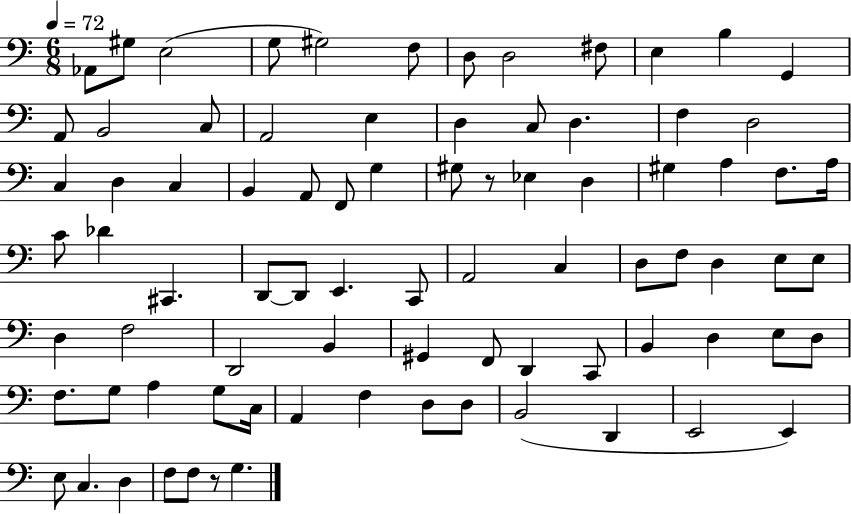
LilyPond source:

{
  \clef bass
  \numericTimeSignature
  \time 6/8
  \key c \major
  \tempo 4 = 72
  aes,8 gis8 e2( | g8 gis2) f8 | d8 d2 fis8 | e4 b4 g,4 | \break a,8 b,2 c8 | a,2 e4 | d4 c8 d4. | f4 d2 | \break c4 d4 c4 | b,4 a,8 f,8 g4 | gis8 r8 ees4 d4 | gis4 a4 f8. a16 | \break c'8 des'4 cis,4. | d,8~ d,8 e,4. c,8 | a,2 c4 | d8 f8 d4 e8 e8 | \break d4 f2 | d,2 b,4 | gis,4 f,8 d,4 c,8 | b,4 d4 e8 d8 | \break f8. g8 a4 g8 c16 | a,4 f4 d8 d8 | b,2( d,4 | e,2 e,4) | \break e8 c4. d4 | f8 f8 r8 g4. | \bar "|."
}